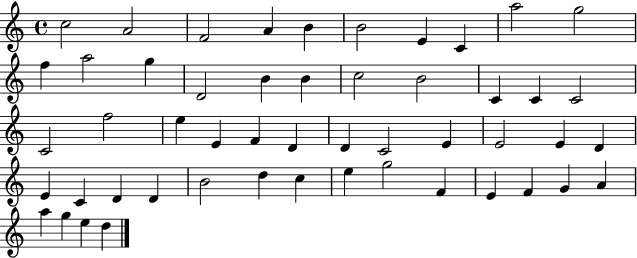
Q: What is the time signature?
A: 4/4